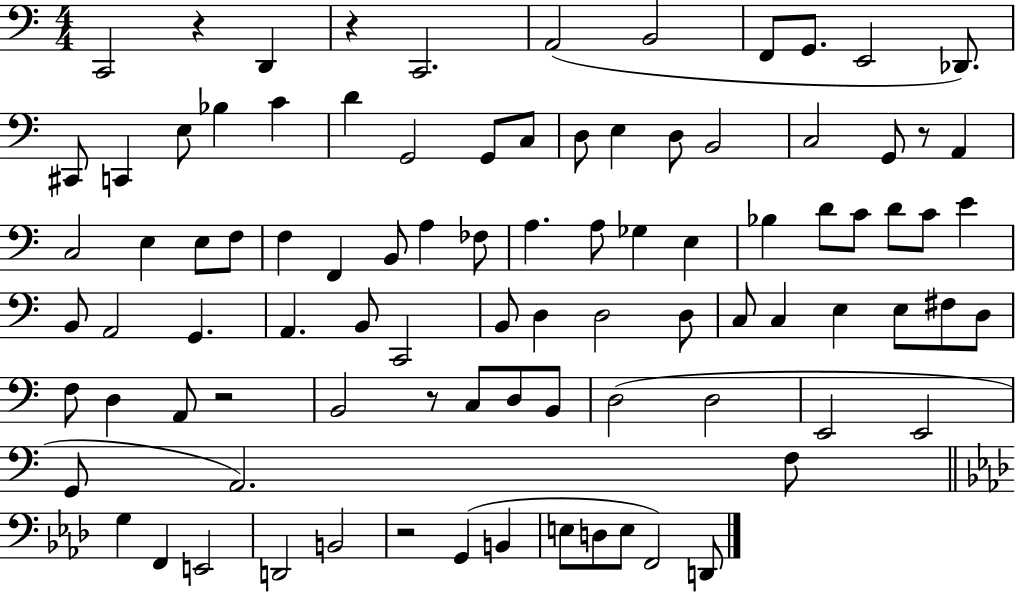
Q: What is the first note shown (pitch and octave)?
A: C2